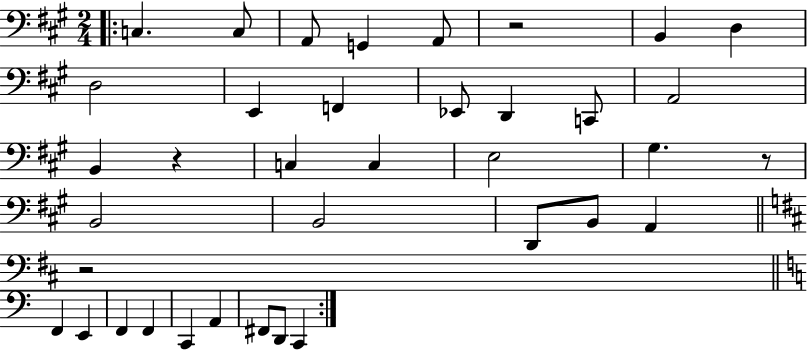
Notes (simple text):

C3/q. C3/e A2/e G2/q A2/e R/h B2/q D3/q D3/h E2/q F2/q Eb2/e D2/q C2/e A2/h B2/q R/q C3/q C3/q E3/h G#3/q. R/e B2/h B2/h D2/e B2/e A2/q R/h F2/q E2/q F2/q F2/q C2/q A2/q F#2/e D2/e C2/q